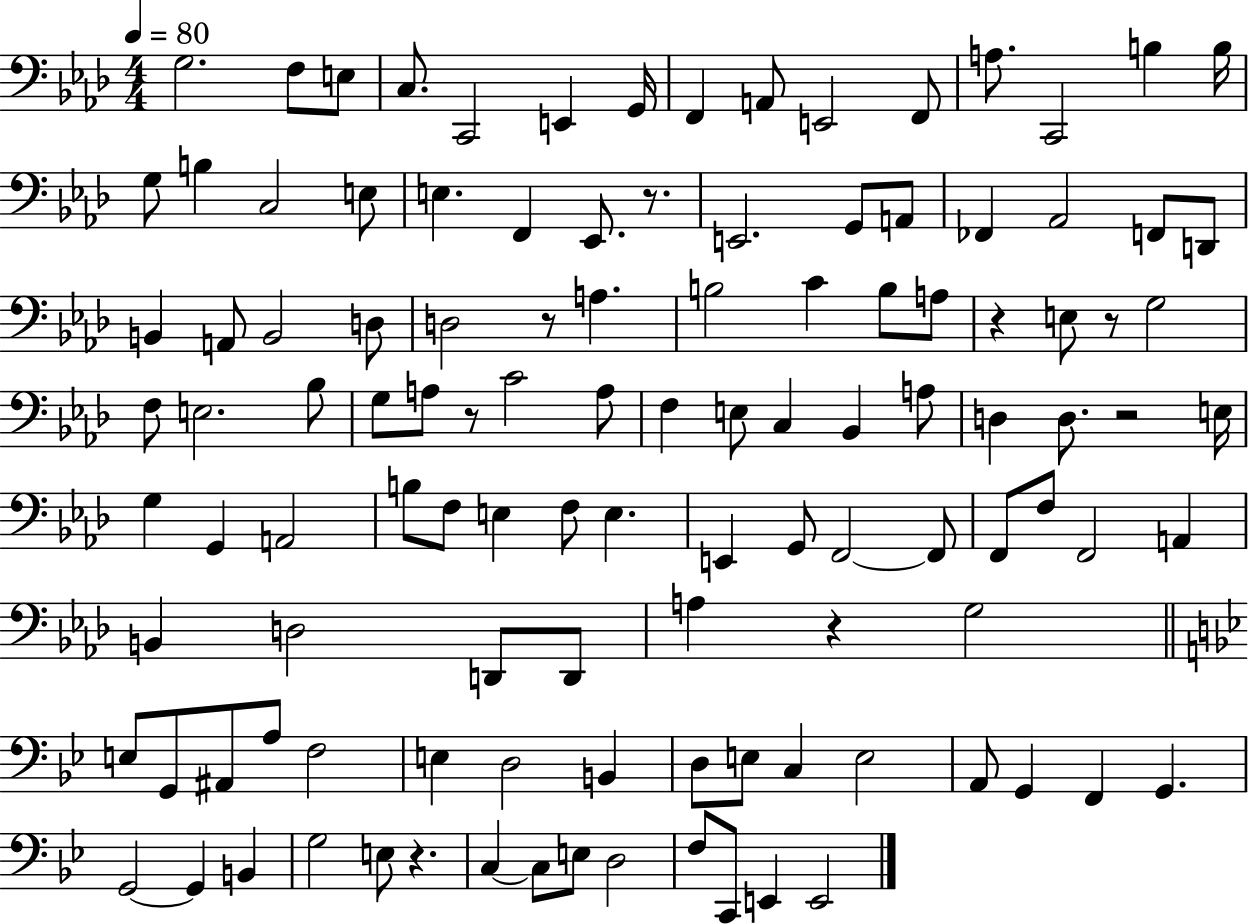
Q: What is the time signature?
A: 4/4